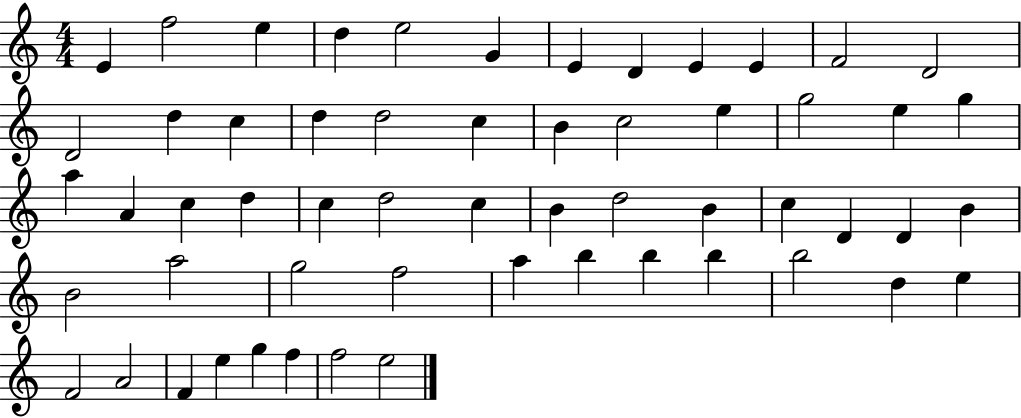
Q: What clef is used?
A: treble